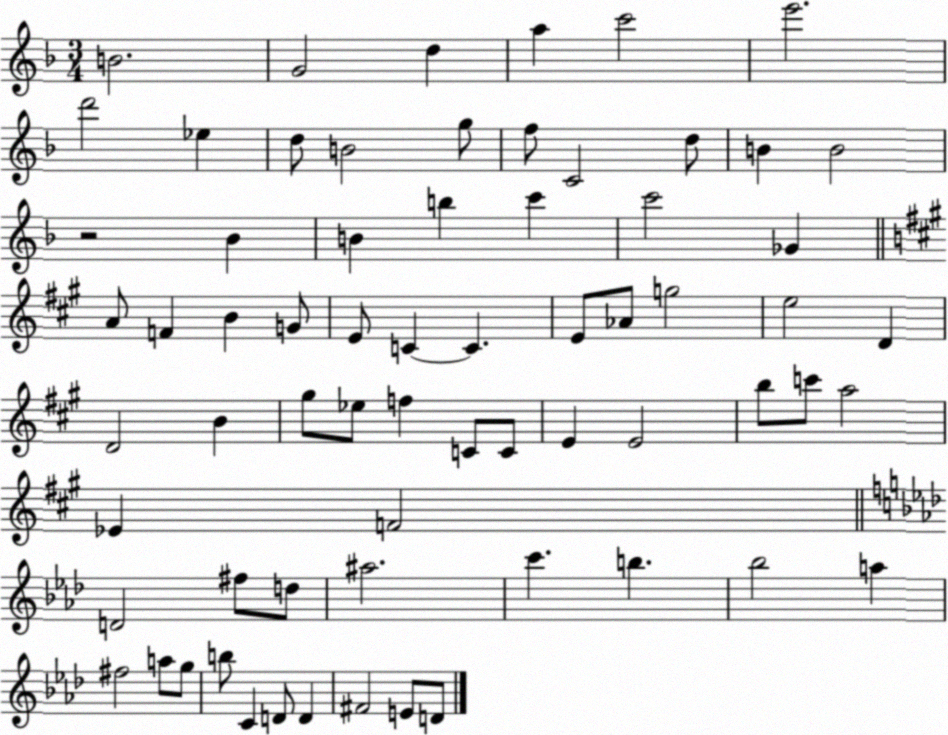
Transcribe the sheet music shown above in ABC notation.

X:1
T:
M:3/4
L:1/8
K:F
=B6 | G4 d2 | a2 c'4 | e'6 |
d'4 _e2 | d =B4 g | f C4 d | =B2 =B4 |
z4 B2 | =B2 =b2 c'2 | c'4 _G2 ||
K:A
A =F2 B2 =G | E =C2- =C3 | E _A =g4 | e4 D2 |
D4 B2 | g _e =f2 =C =C | E2 E4 | b =c' a4 |
_E2 =F4 ||
K:Ab
=D4 ^f =d | ^a6 | c'3 =b3 | b4 =a2 |
^f4 =a g | =b C2 =D =D2 | ^F4 =E =D |]